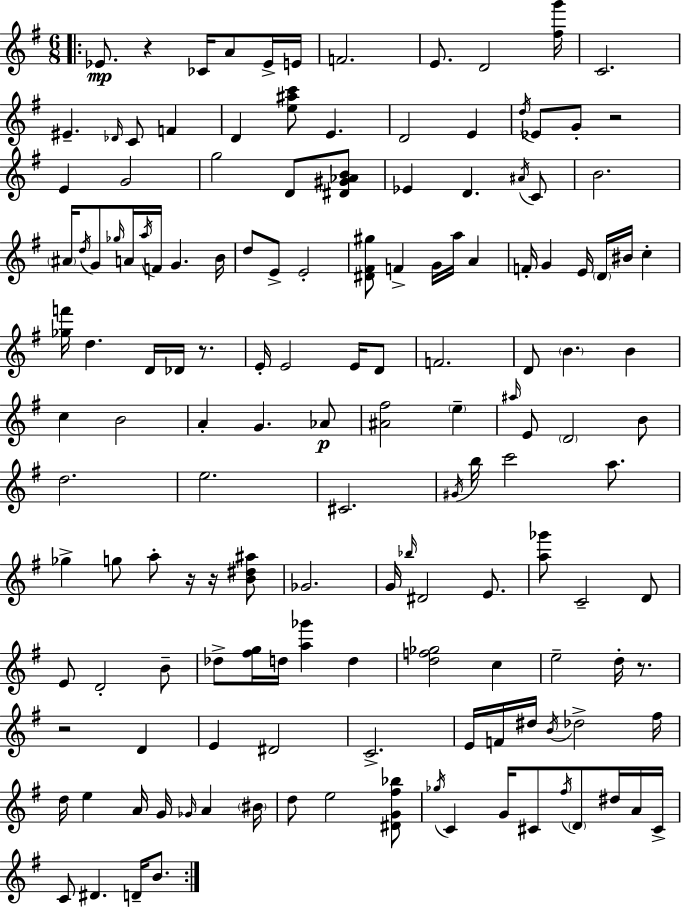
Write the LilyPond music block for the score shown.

{
  \clef treble
  \numericTimeSignature
  \time 6/8
  \key e \minor
  \repeat volta 2 { \bar ".|:" ees'8.\mp r4 ces'16 a'8 ees'16-> e'16 | f'2. | e'8. d'2 <fis'' g'''>16 | c'2. | \break eis'4.-- \grace { des'16 } c'8 f'4 | d'4 <e'' ais'' c'''>8 e'4. | d'2 e'4 | \acciaccatura { d''16 } ees'8 g'8-. r2 | \break e'4 g'2 | g''2 d'8 <dis' gis' aes' b'>8 | ees'4 d'4. \acciaccatura { ais'16 } c'8 | b'2. | \break \parenthesize ais'16 \acciaccatura { d''16 } g'8 \grace { ges''16 } a'16 \acciaccatura { a''16 } f'16 g'4. b'16 | d''8 e'8-> e'2-. | <dis' fis' gis''>8 f'4-> g'16 a''16 a'4 | f'16-. g'4 e'16 \parenthesize d'16 bis'16 c''4-. | \break <ges'' f'''>16 d''4. d'16 des'16 r8. | e'16-. e'2 e'16 d'8 | f'2. | d'8 \parenthesize b'4. b'4 | \break c''4 b'2 | a'4-. g'4. aes'8\p | <ais' fis''>2 \parenthesize e''4-- | \grace { ais''16 } e'8 \parenthesize d'2 b'8 | \break d''2. | e''2. | cis'2. | \acciaccatura { gis'16 } b''16 c'''2 a''8. | \break ges''4-> g''8 a''8-. r16 r16 <b' dis'' ais''>8 | ges'2. | g'16 \grace { bes''16 } dis'2 e'8. | <a'' ges'''>8 c'2-- d'8 | \break e'8 d'2-. b'8-- | des''8-> <fis'' g''>16 d''16 <a'' ges'''>4 d''4 | <d'' f'' ges''>2 c''4 | e''2-- d''16-. r8. | \break r2 d'4 | e'4 dis'2 | c'2.-> | e'16 f'16 dis''16 \acciaccatura { b'16 } des''2-> fis''16 | \break d''16 e''4 a'16 g'16 \grace { ges'16 } a'4 \parenthesize bis'16 | d''8 e''2 <dis' g' fis'' bes''>8 | \acciaccatura { ges''16 } c'4 g'16 cis'8 \acciaccatura { fis''16 } \parenthesize d'8 dis''16 a'16 cis'16-> | c'8 dis'4. d'16-- b'8. | \break }
}